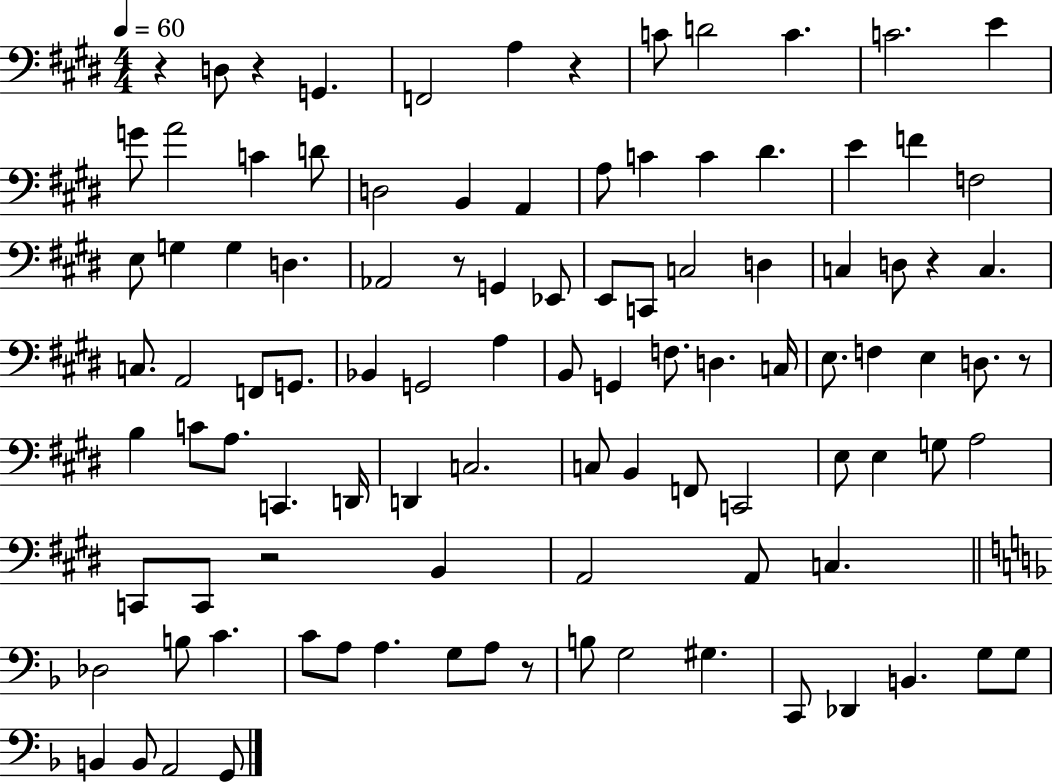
X:1
T:
M:4/4
L:1/8
Q:1/4=60
K:E clef=bass
z2 =D, z2 =G,,3 | =F,,4 A,2 z2 | =C =D4 =C3 | =C6 E2 |
=G A4 =C2 =D | =D,4 B,,2 A,,2 | A, =C2 =C2 D3 | E2 =F2 =F,4 |
E, =G,2 =G,2 =D,3 | _A,,4 z =G,,2 _E,, | E,, =C,, =C,4 =D,2 | =C,2 =D, z2 =C,3 |
=C,3/2 A,,4 =F,, =G,,3/2 | _B,,2 =G,,4 A,2 | B,, =G,,2 =F,3/2 =D,3 =C,/2 | E,3/2 =F,2 E,2 =D,3/2 z |
B,2 =C A,3/2 =C,,3 =D,,/2 | =D,,2 =C,6 | =C, B,,2 =F,, =C,,4 | E, E,2 =G, A,4 |
=C,, =C,, z4 B,,2 | A,,4 A,, =C,3 ||
K:F clef=bass
_D,4 =B, C3 | C A, A,3 G, A, z | =B, G,4 ^G,3 | C,, _D,,2 =B,,3 G, G, |
=B,,2 =B,, A,,4 G,, |]